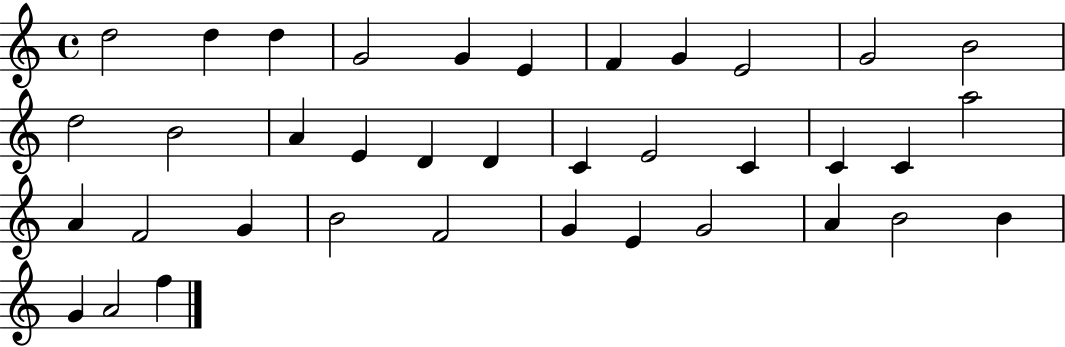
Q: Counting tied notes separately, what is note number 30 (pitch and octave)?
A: E4